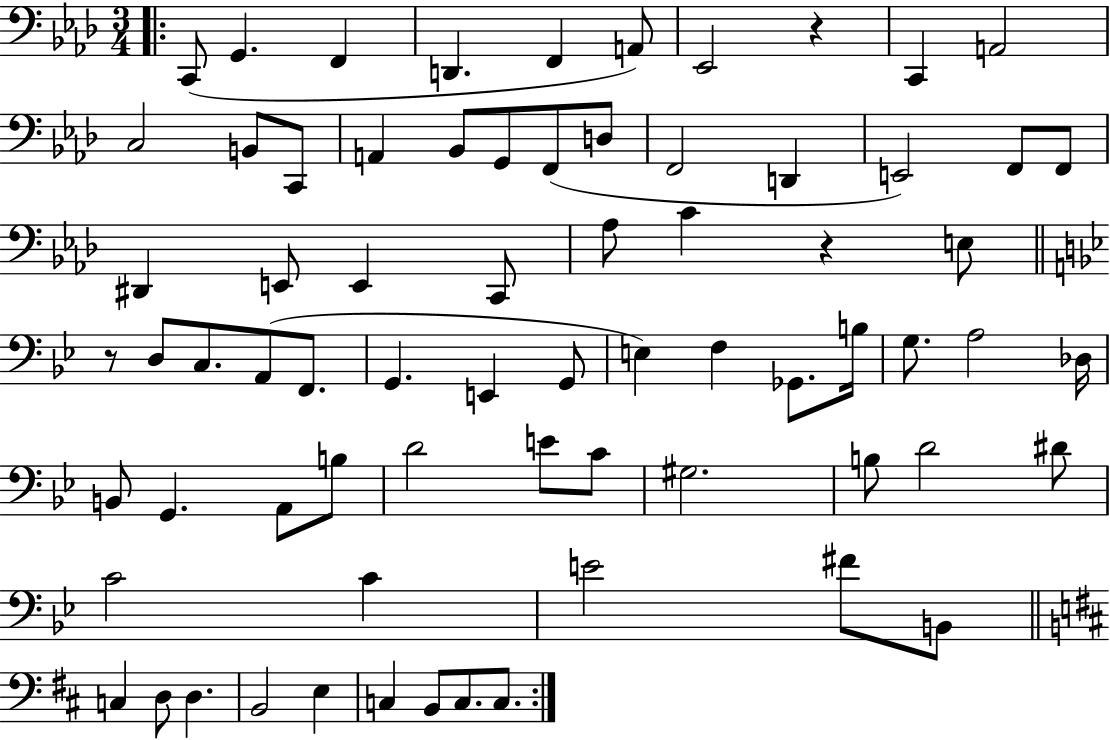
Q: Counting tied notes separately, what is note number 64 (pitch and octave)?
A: E3